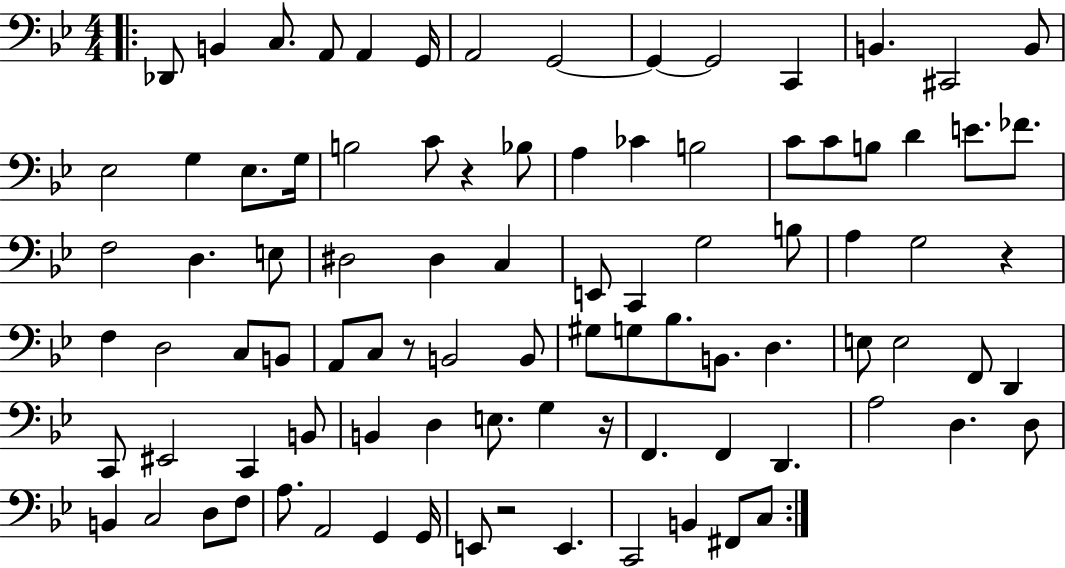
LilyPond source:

{
  \clef bass
  \numericTimeSignature
  \time 4/4
  \key bes \major
  \repeat volta 2 { \bar ".|:" des,8 b,4 c8. a,8 a,4 g,16 | a,2 g,2~ | g,4~ g,2 c,4 | b,4. cis,2 b,8 | \break ees2 g4 ees8. g16 | b2 c'8 r4 bes8 | a4 ces'4 b2 | c'8 c'8 b8 d'4 e'8. fes'8. | \break f2 d4. e8 | dis2 dis4 c4 | e,8 c,4 g2 b8 | a4 g2 r4 | \break f4 d2 c8 b,8 | a,8 c8 r8 b,2 b,8 | gis8 g8 bes8. b,8. d4. | e8 e2 f,8 d,4 | \break c,8 eis,2 c,4 b,8 | b,4 d4 e8. g4 r16 | f,4. f,4 d,4. | a2 d4. d8 | \break b,4 c2 d8 f8 | a8. a,2 g,4 g,16 | e,8 r2 e,4. | c,2 b,4 fis,8 c8 | \break }
}